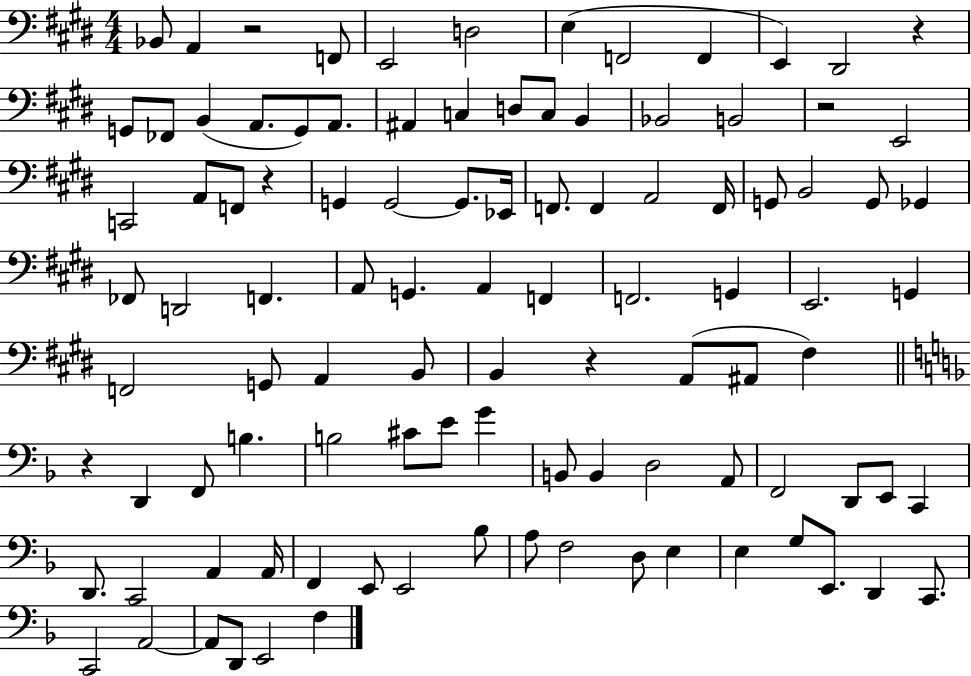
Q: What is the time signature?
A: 4/4